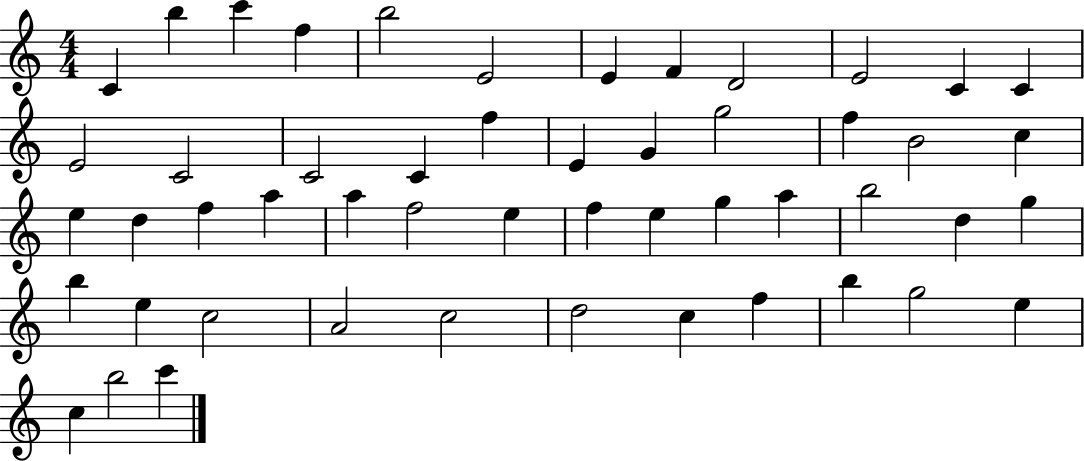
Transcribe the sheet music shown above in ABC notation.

X:1
T:
M:4/4
L:1/8
K:C
C2 b2 c'2 f2 | b4 E4 | E2 F2 D4 | E4 C2 C2 |
E4 C4 | C4 C2 f2 | E2 G2 g4 | f2 B4 c2 |
e2 d2 f2 a2 | a2 f4 e2 | f2 e2 g2 a2 | b4 d2 g2 |
b2 e2 c4 | A4 c4 | d4 c2 f2 | b2 g4 e2 |
c2 b4 c'2 |]